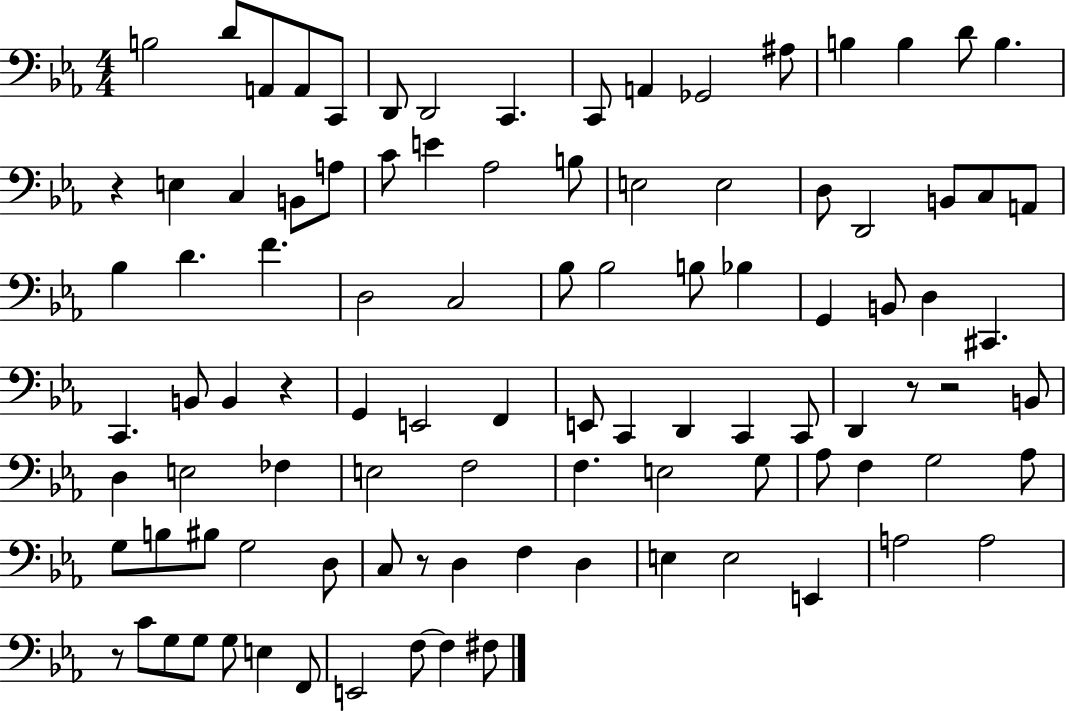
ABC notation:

X:1
T:
M:4/4
L:1/8
K:Eb clef=bass
=B,4 D =A,, =A,, C,, | D,, D,,4 C,,3 | C,, =A,,2 _G,,4 ^A, | =B,2 =B,2 D =B,3 |
z2 =E,2 C,2 =B,, =A, | C =E2 A,4 =B, | =E,4 =E,4 | D, D,,4 =B,, C, =A,, |
B,2 D3 F3 | D,4 C,4 | B, B,4 =B, _B,2 | G,,2 =B,, D,2 ^C,,3 |
C,,3 =B,, =B,,2 z2 | G,,2 =E,,4 F,,2 | =E,, C,,2 D,,2 C,,2 C,, | D,,2 z z4 =B,, |
D,2 =E,4 _F,2 | =E,4 F,4 | F,3 =E,4 G, | A, F,2 G,4 A, |
G, =B, ^B, G,4 D, | C, z D,2 F,2 D,2 | =E,2 =E,4 =E,,2 | =A,4 =A,4 |
z C G, G, G, =E,2 F,, | =E,,4 F,- F,2 ^F, |]